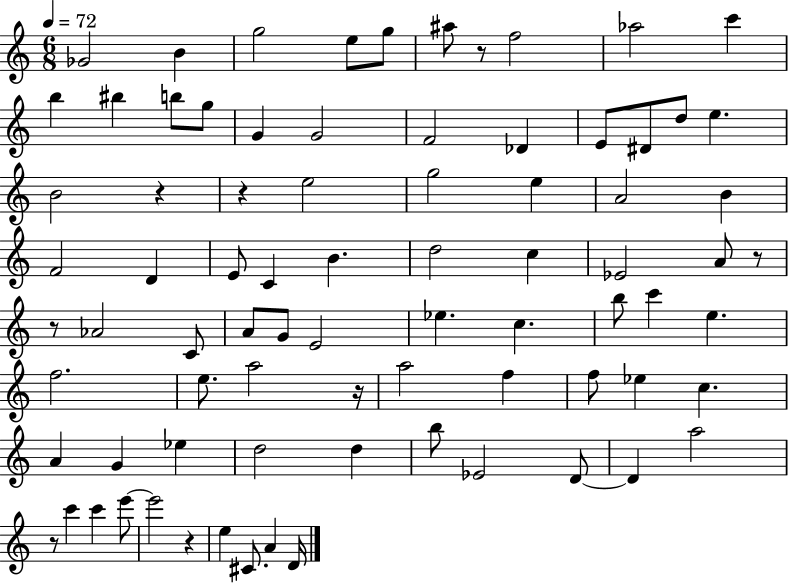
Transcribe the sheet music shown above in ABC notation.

X:1
T:
M:6/8
L:1/8
Q:1/4=72
K:C
_G4 B2 | g4 e g | ^a z f4 | _a4 c'2 |
b2 ^b2 =b g | G2 G4 | F4 _D2 | E ^D =d e3 |
B4 z2 | z2 e4 | g4 e2 | A4 B2 |
F4 D2 | E C2 B3 | d4 c2 | _E4 A z |
z _A4 C | A G E4 | _e3 c3 | b c'2 e3 |
f6 | e3/2 a4 z/2 | a4 f2 | f _e2 c3 |
A2 G2 _e2 | d4 d2 | b _E4 D- | D2 a4 |
z c'2 c'2 e'- | e'4 z2 | e2 ^C3/2 A2 D/2 |]